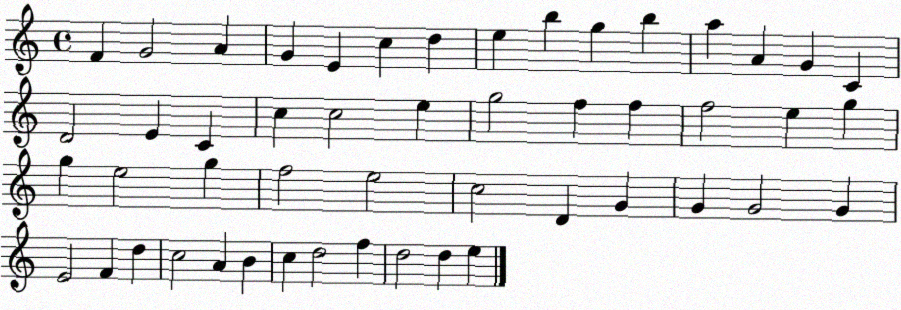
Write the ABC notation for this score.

X:1
T:
M:C
L:1/8
K:C
F2 G4 A2 | G2 E2 c2 d2 | e2 b2 g2 b2 | a2 A2 G2 C2 |
D4 E2 C2 | c2 c4 e2 | g4 f2 f2 | f4 e2 g2 |
g2 e4 g2 | f4 e4 | c4 D2 G2 | G2 G4 G2 |
E4 F2 d2 | c4 A2 B2 | c2 d4 f2 | d4 d2 e2 |]